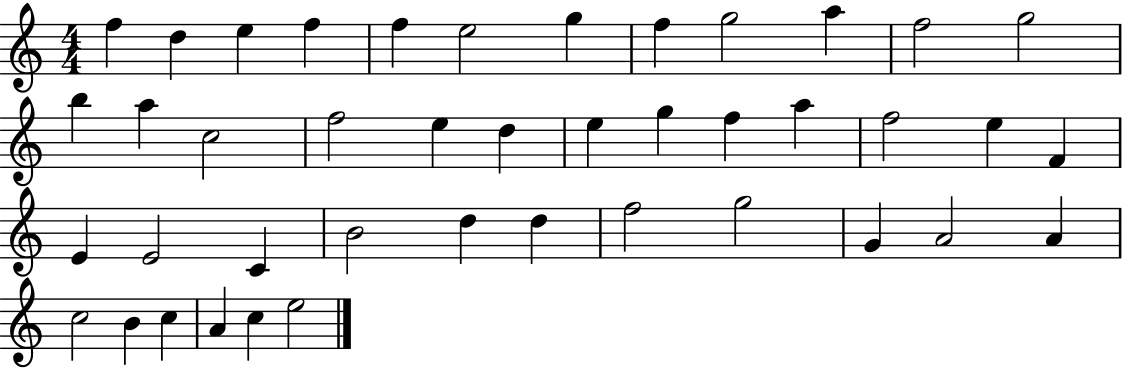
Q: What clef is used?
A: treble